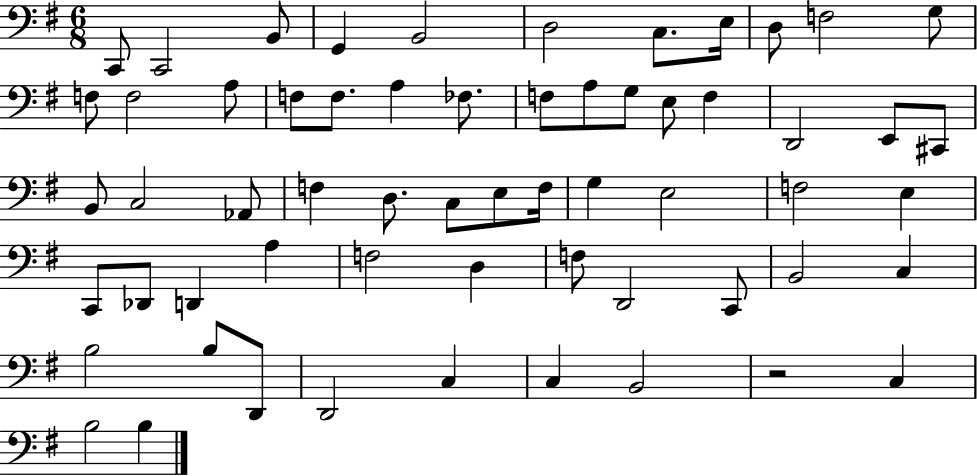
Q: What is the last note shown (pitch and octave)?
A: B3